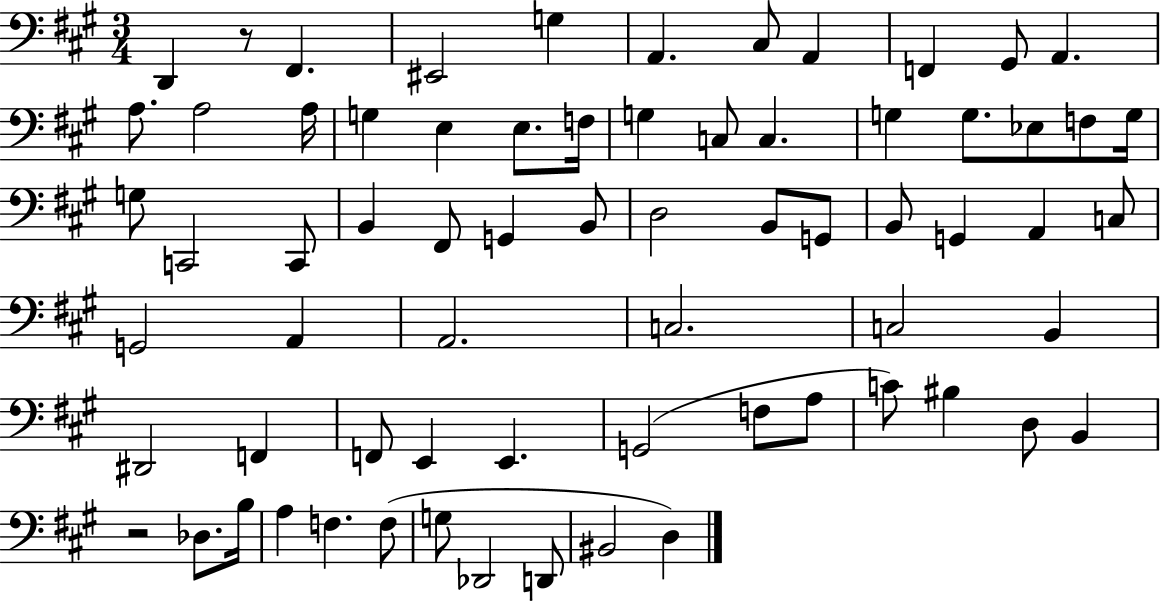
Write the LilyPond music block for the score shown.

{
  \clef bass
  \numericTimeSignature
  \time 3/4
  \key a \major
  d,4 r8 fis,4. | eis,2 g4 | a,4. cis8 a,4 | f,4 gis,8 a,4. | \break a8. a2 a16 | g4 e4 e8. f16 | g4 c8 c4. | g4 g8. ees8 f8 g16 | \break g8 c,2 c,8 | b,4 fis,8 g,4 b,8 | d2 b,8 g,8 | b,8 g,4 a,4 c8 | \break g,2 a,4 | a,2. | c2. | c2 b,4 | \break dis,2 f,4 | f,8 e,4 e,4. | g,2( f8 a8 | c'8) bis4 d8 b,4 | \break r2 des8. b16 | a4 f4. f8( | g8 des,2 d,8 | bis,2 d4) | \break \bar "|."
}